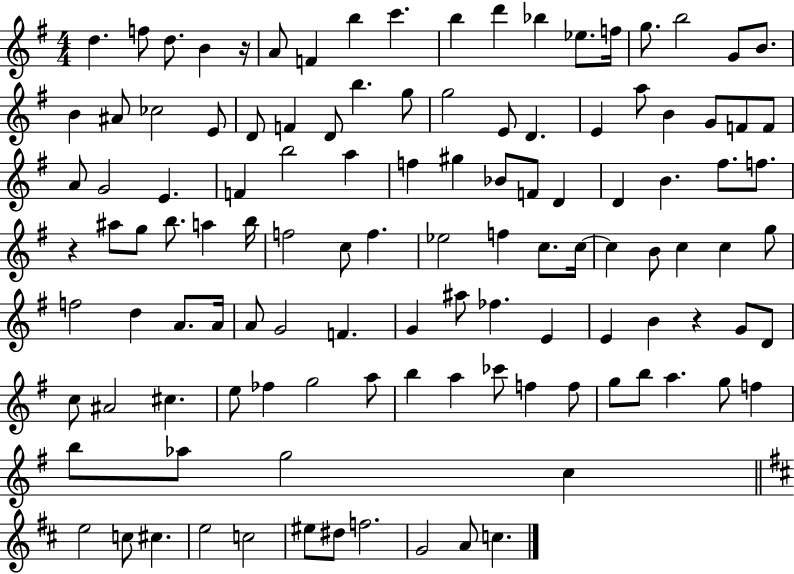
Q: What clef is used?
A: treble